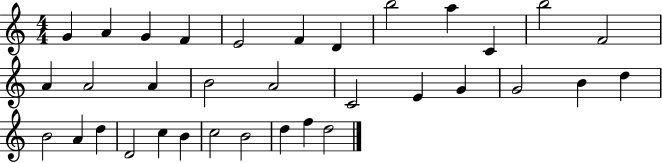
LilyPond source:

{
  \clef treble
  \numericTimeSignature
  \time 4/4
  \key c \major
  g'4 a'4 g'4 f'4 | e'2 f'4 d'4 | b''2 a''4 c'4 | b''2 f'2 | \break a'4 a'2 a'4 | b'2 a'2 | c'2 e'4 g'4 | g'2 b'4 d''4 | \break b'2 a'4 d''4 | d'2 c''4 b'4 | c''2 b'2 | d''4 f''4 d''2 | \break \bar "|."
}